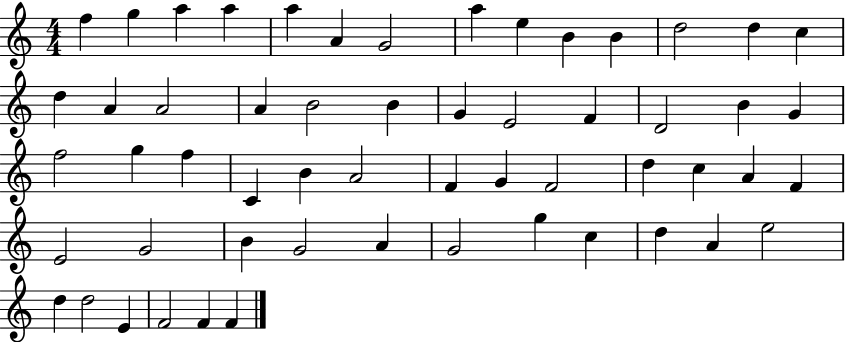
X:1
T:
M:4/4
L:1/8
K:C
f2 g2 a2 a2 | a2 A2 G4 | a2 e2 B2 B2 | d4 d2 c2 |
d2 A2 A4 | A2 B4 B2 | G2 E4 F2 | D4 B2 G2 |
f4 g2 f2 | C2 B2 A4 | F2 G2 F4 | d2 c2 A2 F2 |
E4 G4 | B2 G4 A2 | G4 g2 c2 | d2 A2 e4 |
d2 d4 E2 | F4 F2 F2 |]